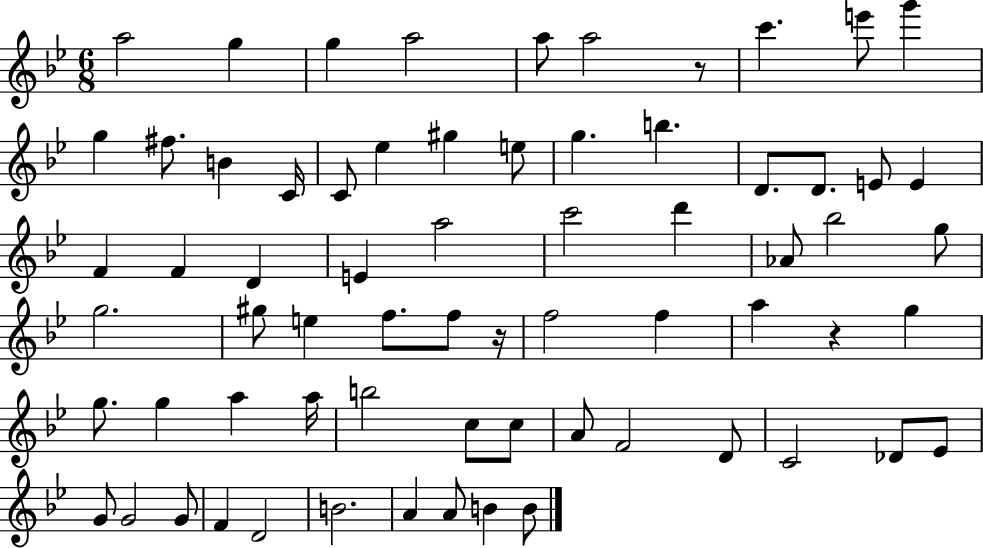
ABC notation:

X:1
T:
M:6/8
L:1/8
K:Bb
a4 g2 | g2 a4 | a a4 z | c'3 =e' g'2 |
g2 ^f3/2 =B2 C/2 | C e2 ^g2 =e | g3 =b3 | D3/2 D3/2 =E =E2 |
F2 F2 D2 | =E2 a4 | c'4 d'2 | _A b4 g |
g6 | ^g =e2 f3/2 f z/2 | f4 f2 | a2 z2 g2 |
g3/2 g2 a2 a/2 | =b4 c c | A F4 D | C4 _D E |
G G4 G | F2 D4 | =B6 | A2 A =B2 =B |]